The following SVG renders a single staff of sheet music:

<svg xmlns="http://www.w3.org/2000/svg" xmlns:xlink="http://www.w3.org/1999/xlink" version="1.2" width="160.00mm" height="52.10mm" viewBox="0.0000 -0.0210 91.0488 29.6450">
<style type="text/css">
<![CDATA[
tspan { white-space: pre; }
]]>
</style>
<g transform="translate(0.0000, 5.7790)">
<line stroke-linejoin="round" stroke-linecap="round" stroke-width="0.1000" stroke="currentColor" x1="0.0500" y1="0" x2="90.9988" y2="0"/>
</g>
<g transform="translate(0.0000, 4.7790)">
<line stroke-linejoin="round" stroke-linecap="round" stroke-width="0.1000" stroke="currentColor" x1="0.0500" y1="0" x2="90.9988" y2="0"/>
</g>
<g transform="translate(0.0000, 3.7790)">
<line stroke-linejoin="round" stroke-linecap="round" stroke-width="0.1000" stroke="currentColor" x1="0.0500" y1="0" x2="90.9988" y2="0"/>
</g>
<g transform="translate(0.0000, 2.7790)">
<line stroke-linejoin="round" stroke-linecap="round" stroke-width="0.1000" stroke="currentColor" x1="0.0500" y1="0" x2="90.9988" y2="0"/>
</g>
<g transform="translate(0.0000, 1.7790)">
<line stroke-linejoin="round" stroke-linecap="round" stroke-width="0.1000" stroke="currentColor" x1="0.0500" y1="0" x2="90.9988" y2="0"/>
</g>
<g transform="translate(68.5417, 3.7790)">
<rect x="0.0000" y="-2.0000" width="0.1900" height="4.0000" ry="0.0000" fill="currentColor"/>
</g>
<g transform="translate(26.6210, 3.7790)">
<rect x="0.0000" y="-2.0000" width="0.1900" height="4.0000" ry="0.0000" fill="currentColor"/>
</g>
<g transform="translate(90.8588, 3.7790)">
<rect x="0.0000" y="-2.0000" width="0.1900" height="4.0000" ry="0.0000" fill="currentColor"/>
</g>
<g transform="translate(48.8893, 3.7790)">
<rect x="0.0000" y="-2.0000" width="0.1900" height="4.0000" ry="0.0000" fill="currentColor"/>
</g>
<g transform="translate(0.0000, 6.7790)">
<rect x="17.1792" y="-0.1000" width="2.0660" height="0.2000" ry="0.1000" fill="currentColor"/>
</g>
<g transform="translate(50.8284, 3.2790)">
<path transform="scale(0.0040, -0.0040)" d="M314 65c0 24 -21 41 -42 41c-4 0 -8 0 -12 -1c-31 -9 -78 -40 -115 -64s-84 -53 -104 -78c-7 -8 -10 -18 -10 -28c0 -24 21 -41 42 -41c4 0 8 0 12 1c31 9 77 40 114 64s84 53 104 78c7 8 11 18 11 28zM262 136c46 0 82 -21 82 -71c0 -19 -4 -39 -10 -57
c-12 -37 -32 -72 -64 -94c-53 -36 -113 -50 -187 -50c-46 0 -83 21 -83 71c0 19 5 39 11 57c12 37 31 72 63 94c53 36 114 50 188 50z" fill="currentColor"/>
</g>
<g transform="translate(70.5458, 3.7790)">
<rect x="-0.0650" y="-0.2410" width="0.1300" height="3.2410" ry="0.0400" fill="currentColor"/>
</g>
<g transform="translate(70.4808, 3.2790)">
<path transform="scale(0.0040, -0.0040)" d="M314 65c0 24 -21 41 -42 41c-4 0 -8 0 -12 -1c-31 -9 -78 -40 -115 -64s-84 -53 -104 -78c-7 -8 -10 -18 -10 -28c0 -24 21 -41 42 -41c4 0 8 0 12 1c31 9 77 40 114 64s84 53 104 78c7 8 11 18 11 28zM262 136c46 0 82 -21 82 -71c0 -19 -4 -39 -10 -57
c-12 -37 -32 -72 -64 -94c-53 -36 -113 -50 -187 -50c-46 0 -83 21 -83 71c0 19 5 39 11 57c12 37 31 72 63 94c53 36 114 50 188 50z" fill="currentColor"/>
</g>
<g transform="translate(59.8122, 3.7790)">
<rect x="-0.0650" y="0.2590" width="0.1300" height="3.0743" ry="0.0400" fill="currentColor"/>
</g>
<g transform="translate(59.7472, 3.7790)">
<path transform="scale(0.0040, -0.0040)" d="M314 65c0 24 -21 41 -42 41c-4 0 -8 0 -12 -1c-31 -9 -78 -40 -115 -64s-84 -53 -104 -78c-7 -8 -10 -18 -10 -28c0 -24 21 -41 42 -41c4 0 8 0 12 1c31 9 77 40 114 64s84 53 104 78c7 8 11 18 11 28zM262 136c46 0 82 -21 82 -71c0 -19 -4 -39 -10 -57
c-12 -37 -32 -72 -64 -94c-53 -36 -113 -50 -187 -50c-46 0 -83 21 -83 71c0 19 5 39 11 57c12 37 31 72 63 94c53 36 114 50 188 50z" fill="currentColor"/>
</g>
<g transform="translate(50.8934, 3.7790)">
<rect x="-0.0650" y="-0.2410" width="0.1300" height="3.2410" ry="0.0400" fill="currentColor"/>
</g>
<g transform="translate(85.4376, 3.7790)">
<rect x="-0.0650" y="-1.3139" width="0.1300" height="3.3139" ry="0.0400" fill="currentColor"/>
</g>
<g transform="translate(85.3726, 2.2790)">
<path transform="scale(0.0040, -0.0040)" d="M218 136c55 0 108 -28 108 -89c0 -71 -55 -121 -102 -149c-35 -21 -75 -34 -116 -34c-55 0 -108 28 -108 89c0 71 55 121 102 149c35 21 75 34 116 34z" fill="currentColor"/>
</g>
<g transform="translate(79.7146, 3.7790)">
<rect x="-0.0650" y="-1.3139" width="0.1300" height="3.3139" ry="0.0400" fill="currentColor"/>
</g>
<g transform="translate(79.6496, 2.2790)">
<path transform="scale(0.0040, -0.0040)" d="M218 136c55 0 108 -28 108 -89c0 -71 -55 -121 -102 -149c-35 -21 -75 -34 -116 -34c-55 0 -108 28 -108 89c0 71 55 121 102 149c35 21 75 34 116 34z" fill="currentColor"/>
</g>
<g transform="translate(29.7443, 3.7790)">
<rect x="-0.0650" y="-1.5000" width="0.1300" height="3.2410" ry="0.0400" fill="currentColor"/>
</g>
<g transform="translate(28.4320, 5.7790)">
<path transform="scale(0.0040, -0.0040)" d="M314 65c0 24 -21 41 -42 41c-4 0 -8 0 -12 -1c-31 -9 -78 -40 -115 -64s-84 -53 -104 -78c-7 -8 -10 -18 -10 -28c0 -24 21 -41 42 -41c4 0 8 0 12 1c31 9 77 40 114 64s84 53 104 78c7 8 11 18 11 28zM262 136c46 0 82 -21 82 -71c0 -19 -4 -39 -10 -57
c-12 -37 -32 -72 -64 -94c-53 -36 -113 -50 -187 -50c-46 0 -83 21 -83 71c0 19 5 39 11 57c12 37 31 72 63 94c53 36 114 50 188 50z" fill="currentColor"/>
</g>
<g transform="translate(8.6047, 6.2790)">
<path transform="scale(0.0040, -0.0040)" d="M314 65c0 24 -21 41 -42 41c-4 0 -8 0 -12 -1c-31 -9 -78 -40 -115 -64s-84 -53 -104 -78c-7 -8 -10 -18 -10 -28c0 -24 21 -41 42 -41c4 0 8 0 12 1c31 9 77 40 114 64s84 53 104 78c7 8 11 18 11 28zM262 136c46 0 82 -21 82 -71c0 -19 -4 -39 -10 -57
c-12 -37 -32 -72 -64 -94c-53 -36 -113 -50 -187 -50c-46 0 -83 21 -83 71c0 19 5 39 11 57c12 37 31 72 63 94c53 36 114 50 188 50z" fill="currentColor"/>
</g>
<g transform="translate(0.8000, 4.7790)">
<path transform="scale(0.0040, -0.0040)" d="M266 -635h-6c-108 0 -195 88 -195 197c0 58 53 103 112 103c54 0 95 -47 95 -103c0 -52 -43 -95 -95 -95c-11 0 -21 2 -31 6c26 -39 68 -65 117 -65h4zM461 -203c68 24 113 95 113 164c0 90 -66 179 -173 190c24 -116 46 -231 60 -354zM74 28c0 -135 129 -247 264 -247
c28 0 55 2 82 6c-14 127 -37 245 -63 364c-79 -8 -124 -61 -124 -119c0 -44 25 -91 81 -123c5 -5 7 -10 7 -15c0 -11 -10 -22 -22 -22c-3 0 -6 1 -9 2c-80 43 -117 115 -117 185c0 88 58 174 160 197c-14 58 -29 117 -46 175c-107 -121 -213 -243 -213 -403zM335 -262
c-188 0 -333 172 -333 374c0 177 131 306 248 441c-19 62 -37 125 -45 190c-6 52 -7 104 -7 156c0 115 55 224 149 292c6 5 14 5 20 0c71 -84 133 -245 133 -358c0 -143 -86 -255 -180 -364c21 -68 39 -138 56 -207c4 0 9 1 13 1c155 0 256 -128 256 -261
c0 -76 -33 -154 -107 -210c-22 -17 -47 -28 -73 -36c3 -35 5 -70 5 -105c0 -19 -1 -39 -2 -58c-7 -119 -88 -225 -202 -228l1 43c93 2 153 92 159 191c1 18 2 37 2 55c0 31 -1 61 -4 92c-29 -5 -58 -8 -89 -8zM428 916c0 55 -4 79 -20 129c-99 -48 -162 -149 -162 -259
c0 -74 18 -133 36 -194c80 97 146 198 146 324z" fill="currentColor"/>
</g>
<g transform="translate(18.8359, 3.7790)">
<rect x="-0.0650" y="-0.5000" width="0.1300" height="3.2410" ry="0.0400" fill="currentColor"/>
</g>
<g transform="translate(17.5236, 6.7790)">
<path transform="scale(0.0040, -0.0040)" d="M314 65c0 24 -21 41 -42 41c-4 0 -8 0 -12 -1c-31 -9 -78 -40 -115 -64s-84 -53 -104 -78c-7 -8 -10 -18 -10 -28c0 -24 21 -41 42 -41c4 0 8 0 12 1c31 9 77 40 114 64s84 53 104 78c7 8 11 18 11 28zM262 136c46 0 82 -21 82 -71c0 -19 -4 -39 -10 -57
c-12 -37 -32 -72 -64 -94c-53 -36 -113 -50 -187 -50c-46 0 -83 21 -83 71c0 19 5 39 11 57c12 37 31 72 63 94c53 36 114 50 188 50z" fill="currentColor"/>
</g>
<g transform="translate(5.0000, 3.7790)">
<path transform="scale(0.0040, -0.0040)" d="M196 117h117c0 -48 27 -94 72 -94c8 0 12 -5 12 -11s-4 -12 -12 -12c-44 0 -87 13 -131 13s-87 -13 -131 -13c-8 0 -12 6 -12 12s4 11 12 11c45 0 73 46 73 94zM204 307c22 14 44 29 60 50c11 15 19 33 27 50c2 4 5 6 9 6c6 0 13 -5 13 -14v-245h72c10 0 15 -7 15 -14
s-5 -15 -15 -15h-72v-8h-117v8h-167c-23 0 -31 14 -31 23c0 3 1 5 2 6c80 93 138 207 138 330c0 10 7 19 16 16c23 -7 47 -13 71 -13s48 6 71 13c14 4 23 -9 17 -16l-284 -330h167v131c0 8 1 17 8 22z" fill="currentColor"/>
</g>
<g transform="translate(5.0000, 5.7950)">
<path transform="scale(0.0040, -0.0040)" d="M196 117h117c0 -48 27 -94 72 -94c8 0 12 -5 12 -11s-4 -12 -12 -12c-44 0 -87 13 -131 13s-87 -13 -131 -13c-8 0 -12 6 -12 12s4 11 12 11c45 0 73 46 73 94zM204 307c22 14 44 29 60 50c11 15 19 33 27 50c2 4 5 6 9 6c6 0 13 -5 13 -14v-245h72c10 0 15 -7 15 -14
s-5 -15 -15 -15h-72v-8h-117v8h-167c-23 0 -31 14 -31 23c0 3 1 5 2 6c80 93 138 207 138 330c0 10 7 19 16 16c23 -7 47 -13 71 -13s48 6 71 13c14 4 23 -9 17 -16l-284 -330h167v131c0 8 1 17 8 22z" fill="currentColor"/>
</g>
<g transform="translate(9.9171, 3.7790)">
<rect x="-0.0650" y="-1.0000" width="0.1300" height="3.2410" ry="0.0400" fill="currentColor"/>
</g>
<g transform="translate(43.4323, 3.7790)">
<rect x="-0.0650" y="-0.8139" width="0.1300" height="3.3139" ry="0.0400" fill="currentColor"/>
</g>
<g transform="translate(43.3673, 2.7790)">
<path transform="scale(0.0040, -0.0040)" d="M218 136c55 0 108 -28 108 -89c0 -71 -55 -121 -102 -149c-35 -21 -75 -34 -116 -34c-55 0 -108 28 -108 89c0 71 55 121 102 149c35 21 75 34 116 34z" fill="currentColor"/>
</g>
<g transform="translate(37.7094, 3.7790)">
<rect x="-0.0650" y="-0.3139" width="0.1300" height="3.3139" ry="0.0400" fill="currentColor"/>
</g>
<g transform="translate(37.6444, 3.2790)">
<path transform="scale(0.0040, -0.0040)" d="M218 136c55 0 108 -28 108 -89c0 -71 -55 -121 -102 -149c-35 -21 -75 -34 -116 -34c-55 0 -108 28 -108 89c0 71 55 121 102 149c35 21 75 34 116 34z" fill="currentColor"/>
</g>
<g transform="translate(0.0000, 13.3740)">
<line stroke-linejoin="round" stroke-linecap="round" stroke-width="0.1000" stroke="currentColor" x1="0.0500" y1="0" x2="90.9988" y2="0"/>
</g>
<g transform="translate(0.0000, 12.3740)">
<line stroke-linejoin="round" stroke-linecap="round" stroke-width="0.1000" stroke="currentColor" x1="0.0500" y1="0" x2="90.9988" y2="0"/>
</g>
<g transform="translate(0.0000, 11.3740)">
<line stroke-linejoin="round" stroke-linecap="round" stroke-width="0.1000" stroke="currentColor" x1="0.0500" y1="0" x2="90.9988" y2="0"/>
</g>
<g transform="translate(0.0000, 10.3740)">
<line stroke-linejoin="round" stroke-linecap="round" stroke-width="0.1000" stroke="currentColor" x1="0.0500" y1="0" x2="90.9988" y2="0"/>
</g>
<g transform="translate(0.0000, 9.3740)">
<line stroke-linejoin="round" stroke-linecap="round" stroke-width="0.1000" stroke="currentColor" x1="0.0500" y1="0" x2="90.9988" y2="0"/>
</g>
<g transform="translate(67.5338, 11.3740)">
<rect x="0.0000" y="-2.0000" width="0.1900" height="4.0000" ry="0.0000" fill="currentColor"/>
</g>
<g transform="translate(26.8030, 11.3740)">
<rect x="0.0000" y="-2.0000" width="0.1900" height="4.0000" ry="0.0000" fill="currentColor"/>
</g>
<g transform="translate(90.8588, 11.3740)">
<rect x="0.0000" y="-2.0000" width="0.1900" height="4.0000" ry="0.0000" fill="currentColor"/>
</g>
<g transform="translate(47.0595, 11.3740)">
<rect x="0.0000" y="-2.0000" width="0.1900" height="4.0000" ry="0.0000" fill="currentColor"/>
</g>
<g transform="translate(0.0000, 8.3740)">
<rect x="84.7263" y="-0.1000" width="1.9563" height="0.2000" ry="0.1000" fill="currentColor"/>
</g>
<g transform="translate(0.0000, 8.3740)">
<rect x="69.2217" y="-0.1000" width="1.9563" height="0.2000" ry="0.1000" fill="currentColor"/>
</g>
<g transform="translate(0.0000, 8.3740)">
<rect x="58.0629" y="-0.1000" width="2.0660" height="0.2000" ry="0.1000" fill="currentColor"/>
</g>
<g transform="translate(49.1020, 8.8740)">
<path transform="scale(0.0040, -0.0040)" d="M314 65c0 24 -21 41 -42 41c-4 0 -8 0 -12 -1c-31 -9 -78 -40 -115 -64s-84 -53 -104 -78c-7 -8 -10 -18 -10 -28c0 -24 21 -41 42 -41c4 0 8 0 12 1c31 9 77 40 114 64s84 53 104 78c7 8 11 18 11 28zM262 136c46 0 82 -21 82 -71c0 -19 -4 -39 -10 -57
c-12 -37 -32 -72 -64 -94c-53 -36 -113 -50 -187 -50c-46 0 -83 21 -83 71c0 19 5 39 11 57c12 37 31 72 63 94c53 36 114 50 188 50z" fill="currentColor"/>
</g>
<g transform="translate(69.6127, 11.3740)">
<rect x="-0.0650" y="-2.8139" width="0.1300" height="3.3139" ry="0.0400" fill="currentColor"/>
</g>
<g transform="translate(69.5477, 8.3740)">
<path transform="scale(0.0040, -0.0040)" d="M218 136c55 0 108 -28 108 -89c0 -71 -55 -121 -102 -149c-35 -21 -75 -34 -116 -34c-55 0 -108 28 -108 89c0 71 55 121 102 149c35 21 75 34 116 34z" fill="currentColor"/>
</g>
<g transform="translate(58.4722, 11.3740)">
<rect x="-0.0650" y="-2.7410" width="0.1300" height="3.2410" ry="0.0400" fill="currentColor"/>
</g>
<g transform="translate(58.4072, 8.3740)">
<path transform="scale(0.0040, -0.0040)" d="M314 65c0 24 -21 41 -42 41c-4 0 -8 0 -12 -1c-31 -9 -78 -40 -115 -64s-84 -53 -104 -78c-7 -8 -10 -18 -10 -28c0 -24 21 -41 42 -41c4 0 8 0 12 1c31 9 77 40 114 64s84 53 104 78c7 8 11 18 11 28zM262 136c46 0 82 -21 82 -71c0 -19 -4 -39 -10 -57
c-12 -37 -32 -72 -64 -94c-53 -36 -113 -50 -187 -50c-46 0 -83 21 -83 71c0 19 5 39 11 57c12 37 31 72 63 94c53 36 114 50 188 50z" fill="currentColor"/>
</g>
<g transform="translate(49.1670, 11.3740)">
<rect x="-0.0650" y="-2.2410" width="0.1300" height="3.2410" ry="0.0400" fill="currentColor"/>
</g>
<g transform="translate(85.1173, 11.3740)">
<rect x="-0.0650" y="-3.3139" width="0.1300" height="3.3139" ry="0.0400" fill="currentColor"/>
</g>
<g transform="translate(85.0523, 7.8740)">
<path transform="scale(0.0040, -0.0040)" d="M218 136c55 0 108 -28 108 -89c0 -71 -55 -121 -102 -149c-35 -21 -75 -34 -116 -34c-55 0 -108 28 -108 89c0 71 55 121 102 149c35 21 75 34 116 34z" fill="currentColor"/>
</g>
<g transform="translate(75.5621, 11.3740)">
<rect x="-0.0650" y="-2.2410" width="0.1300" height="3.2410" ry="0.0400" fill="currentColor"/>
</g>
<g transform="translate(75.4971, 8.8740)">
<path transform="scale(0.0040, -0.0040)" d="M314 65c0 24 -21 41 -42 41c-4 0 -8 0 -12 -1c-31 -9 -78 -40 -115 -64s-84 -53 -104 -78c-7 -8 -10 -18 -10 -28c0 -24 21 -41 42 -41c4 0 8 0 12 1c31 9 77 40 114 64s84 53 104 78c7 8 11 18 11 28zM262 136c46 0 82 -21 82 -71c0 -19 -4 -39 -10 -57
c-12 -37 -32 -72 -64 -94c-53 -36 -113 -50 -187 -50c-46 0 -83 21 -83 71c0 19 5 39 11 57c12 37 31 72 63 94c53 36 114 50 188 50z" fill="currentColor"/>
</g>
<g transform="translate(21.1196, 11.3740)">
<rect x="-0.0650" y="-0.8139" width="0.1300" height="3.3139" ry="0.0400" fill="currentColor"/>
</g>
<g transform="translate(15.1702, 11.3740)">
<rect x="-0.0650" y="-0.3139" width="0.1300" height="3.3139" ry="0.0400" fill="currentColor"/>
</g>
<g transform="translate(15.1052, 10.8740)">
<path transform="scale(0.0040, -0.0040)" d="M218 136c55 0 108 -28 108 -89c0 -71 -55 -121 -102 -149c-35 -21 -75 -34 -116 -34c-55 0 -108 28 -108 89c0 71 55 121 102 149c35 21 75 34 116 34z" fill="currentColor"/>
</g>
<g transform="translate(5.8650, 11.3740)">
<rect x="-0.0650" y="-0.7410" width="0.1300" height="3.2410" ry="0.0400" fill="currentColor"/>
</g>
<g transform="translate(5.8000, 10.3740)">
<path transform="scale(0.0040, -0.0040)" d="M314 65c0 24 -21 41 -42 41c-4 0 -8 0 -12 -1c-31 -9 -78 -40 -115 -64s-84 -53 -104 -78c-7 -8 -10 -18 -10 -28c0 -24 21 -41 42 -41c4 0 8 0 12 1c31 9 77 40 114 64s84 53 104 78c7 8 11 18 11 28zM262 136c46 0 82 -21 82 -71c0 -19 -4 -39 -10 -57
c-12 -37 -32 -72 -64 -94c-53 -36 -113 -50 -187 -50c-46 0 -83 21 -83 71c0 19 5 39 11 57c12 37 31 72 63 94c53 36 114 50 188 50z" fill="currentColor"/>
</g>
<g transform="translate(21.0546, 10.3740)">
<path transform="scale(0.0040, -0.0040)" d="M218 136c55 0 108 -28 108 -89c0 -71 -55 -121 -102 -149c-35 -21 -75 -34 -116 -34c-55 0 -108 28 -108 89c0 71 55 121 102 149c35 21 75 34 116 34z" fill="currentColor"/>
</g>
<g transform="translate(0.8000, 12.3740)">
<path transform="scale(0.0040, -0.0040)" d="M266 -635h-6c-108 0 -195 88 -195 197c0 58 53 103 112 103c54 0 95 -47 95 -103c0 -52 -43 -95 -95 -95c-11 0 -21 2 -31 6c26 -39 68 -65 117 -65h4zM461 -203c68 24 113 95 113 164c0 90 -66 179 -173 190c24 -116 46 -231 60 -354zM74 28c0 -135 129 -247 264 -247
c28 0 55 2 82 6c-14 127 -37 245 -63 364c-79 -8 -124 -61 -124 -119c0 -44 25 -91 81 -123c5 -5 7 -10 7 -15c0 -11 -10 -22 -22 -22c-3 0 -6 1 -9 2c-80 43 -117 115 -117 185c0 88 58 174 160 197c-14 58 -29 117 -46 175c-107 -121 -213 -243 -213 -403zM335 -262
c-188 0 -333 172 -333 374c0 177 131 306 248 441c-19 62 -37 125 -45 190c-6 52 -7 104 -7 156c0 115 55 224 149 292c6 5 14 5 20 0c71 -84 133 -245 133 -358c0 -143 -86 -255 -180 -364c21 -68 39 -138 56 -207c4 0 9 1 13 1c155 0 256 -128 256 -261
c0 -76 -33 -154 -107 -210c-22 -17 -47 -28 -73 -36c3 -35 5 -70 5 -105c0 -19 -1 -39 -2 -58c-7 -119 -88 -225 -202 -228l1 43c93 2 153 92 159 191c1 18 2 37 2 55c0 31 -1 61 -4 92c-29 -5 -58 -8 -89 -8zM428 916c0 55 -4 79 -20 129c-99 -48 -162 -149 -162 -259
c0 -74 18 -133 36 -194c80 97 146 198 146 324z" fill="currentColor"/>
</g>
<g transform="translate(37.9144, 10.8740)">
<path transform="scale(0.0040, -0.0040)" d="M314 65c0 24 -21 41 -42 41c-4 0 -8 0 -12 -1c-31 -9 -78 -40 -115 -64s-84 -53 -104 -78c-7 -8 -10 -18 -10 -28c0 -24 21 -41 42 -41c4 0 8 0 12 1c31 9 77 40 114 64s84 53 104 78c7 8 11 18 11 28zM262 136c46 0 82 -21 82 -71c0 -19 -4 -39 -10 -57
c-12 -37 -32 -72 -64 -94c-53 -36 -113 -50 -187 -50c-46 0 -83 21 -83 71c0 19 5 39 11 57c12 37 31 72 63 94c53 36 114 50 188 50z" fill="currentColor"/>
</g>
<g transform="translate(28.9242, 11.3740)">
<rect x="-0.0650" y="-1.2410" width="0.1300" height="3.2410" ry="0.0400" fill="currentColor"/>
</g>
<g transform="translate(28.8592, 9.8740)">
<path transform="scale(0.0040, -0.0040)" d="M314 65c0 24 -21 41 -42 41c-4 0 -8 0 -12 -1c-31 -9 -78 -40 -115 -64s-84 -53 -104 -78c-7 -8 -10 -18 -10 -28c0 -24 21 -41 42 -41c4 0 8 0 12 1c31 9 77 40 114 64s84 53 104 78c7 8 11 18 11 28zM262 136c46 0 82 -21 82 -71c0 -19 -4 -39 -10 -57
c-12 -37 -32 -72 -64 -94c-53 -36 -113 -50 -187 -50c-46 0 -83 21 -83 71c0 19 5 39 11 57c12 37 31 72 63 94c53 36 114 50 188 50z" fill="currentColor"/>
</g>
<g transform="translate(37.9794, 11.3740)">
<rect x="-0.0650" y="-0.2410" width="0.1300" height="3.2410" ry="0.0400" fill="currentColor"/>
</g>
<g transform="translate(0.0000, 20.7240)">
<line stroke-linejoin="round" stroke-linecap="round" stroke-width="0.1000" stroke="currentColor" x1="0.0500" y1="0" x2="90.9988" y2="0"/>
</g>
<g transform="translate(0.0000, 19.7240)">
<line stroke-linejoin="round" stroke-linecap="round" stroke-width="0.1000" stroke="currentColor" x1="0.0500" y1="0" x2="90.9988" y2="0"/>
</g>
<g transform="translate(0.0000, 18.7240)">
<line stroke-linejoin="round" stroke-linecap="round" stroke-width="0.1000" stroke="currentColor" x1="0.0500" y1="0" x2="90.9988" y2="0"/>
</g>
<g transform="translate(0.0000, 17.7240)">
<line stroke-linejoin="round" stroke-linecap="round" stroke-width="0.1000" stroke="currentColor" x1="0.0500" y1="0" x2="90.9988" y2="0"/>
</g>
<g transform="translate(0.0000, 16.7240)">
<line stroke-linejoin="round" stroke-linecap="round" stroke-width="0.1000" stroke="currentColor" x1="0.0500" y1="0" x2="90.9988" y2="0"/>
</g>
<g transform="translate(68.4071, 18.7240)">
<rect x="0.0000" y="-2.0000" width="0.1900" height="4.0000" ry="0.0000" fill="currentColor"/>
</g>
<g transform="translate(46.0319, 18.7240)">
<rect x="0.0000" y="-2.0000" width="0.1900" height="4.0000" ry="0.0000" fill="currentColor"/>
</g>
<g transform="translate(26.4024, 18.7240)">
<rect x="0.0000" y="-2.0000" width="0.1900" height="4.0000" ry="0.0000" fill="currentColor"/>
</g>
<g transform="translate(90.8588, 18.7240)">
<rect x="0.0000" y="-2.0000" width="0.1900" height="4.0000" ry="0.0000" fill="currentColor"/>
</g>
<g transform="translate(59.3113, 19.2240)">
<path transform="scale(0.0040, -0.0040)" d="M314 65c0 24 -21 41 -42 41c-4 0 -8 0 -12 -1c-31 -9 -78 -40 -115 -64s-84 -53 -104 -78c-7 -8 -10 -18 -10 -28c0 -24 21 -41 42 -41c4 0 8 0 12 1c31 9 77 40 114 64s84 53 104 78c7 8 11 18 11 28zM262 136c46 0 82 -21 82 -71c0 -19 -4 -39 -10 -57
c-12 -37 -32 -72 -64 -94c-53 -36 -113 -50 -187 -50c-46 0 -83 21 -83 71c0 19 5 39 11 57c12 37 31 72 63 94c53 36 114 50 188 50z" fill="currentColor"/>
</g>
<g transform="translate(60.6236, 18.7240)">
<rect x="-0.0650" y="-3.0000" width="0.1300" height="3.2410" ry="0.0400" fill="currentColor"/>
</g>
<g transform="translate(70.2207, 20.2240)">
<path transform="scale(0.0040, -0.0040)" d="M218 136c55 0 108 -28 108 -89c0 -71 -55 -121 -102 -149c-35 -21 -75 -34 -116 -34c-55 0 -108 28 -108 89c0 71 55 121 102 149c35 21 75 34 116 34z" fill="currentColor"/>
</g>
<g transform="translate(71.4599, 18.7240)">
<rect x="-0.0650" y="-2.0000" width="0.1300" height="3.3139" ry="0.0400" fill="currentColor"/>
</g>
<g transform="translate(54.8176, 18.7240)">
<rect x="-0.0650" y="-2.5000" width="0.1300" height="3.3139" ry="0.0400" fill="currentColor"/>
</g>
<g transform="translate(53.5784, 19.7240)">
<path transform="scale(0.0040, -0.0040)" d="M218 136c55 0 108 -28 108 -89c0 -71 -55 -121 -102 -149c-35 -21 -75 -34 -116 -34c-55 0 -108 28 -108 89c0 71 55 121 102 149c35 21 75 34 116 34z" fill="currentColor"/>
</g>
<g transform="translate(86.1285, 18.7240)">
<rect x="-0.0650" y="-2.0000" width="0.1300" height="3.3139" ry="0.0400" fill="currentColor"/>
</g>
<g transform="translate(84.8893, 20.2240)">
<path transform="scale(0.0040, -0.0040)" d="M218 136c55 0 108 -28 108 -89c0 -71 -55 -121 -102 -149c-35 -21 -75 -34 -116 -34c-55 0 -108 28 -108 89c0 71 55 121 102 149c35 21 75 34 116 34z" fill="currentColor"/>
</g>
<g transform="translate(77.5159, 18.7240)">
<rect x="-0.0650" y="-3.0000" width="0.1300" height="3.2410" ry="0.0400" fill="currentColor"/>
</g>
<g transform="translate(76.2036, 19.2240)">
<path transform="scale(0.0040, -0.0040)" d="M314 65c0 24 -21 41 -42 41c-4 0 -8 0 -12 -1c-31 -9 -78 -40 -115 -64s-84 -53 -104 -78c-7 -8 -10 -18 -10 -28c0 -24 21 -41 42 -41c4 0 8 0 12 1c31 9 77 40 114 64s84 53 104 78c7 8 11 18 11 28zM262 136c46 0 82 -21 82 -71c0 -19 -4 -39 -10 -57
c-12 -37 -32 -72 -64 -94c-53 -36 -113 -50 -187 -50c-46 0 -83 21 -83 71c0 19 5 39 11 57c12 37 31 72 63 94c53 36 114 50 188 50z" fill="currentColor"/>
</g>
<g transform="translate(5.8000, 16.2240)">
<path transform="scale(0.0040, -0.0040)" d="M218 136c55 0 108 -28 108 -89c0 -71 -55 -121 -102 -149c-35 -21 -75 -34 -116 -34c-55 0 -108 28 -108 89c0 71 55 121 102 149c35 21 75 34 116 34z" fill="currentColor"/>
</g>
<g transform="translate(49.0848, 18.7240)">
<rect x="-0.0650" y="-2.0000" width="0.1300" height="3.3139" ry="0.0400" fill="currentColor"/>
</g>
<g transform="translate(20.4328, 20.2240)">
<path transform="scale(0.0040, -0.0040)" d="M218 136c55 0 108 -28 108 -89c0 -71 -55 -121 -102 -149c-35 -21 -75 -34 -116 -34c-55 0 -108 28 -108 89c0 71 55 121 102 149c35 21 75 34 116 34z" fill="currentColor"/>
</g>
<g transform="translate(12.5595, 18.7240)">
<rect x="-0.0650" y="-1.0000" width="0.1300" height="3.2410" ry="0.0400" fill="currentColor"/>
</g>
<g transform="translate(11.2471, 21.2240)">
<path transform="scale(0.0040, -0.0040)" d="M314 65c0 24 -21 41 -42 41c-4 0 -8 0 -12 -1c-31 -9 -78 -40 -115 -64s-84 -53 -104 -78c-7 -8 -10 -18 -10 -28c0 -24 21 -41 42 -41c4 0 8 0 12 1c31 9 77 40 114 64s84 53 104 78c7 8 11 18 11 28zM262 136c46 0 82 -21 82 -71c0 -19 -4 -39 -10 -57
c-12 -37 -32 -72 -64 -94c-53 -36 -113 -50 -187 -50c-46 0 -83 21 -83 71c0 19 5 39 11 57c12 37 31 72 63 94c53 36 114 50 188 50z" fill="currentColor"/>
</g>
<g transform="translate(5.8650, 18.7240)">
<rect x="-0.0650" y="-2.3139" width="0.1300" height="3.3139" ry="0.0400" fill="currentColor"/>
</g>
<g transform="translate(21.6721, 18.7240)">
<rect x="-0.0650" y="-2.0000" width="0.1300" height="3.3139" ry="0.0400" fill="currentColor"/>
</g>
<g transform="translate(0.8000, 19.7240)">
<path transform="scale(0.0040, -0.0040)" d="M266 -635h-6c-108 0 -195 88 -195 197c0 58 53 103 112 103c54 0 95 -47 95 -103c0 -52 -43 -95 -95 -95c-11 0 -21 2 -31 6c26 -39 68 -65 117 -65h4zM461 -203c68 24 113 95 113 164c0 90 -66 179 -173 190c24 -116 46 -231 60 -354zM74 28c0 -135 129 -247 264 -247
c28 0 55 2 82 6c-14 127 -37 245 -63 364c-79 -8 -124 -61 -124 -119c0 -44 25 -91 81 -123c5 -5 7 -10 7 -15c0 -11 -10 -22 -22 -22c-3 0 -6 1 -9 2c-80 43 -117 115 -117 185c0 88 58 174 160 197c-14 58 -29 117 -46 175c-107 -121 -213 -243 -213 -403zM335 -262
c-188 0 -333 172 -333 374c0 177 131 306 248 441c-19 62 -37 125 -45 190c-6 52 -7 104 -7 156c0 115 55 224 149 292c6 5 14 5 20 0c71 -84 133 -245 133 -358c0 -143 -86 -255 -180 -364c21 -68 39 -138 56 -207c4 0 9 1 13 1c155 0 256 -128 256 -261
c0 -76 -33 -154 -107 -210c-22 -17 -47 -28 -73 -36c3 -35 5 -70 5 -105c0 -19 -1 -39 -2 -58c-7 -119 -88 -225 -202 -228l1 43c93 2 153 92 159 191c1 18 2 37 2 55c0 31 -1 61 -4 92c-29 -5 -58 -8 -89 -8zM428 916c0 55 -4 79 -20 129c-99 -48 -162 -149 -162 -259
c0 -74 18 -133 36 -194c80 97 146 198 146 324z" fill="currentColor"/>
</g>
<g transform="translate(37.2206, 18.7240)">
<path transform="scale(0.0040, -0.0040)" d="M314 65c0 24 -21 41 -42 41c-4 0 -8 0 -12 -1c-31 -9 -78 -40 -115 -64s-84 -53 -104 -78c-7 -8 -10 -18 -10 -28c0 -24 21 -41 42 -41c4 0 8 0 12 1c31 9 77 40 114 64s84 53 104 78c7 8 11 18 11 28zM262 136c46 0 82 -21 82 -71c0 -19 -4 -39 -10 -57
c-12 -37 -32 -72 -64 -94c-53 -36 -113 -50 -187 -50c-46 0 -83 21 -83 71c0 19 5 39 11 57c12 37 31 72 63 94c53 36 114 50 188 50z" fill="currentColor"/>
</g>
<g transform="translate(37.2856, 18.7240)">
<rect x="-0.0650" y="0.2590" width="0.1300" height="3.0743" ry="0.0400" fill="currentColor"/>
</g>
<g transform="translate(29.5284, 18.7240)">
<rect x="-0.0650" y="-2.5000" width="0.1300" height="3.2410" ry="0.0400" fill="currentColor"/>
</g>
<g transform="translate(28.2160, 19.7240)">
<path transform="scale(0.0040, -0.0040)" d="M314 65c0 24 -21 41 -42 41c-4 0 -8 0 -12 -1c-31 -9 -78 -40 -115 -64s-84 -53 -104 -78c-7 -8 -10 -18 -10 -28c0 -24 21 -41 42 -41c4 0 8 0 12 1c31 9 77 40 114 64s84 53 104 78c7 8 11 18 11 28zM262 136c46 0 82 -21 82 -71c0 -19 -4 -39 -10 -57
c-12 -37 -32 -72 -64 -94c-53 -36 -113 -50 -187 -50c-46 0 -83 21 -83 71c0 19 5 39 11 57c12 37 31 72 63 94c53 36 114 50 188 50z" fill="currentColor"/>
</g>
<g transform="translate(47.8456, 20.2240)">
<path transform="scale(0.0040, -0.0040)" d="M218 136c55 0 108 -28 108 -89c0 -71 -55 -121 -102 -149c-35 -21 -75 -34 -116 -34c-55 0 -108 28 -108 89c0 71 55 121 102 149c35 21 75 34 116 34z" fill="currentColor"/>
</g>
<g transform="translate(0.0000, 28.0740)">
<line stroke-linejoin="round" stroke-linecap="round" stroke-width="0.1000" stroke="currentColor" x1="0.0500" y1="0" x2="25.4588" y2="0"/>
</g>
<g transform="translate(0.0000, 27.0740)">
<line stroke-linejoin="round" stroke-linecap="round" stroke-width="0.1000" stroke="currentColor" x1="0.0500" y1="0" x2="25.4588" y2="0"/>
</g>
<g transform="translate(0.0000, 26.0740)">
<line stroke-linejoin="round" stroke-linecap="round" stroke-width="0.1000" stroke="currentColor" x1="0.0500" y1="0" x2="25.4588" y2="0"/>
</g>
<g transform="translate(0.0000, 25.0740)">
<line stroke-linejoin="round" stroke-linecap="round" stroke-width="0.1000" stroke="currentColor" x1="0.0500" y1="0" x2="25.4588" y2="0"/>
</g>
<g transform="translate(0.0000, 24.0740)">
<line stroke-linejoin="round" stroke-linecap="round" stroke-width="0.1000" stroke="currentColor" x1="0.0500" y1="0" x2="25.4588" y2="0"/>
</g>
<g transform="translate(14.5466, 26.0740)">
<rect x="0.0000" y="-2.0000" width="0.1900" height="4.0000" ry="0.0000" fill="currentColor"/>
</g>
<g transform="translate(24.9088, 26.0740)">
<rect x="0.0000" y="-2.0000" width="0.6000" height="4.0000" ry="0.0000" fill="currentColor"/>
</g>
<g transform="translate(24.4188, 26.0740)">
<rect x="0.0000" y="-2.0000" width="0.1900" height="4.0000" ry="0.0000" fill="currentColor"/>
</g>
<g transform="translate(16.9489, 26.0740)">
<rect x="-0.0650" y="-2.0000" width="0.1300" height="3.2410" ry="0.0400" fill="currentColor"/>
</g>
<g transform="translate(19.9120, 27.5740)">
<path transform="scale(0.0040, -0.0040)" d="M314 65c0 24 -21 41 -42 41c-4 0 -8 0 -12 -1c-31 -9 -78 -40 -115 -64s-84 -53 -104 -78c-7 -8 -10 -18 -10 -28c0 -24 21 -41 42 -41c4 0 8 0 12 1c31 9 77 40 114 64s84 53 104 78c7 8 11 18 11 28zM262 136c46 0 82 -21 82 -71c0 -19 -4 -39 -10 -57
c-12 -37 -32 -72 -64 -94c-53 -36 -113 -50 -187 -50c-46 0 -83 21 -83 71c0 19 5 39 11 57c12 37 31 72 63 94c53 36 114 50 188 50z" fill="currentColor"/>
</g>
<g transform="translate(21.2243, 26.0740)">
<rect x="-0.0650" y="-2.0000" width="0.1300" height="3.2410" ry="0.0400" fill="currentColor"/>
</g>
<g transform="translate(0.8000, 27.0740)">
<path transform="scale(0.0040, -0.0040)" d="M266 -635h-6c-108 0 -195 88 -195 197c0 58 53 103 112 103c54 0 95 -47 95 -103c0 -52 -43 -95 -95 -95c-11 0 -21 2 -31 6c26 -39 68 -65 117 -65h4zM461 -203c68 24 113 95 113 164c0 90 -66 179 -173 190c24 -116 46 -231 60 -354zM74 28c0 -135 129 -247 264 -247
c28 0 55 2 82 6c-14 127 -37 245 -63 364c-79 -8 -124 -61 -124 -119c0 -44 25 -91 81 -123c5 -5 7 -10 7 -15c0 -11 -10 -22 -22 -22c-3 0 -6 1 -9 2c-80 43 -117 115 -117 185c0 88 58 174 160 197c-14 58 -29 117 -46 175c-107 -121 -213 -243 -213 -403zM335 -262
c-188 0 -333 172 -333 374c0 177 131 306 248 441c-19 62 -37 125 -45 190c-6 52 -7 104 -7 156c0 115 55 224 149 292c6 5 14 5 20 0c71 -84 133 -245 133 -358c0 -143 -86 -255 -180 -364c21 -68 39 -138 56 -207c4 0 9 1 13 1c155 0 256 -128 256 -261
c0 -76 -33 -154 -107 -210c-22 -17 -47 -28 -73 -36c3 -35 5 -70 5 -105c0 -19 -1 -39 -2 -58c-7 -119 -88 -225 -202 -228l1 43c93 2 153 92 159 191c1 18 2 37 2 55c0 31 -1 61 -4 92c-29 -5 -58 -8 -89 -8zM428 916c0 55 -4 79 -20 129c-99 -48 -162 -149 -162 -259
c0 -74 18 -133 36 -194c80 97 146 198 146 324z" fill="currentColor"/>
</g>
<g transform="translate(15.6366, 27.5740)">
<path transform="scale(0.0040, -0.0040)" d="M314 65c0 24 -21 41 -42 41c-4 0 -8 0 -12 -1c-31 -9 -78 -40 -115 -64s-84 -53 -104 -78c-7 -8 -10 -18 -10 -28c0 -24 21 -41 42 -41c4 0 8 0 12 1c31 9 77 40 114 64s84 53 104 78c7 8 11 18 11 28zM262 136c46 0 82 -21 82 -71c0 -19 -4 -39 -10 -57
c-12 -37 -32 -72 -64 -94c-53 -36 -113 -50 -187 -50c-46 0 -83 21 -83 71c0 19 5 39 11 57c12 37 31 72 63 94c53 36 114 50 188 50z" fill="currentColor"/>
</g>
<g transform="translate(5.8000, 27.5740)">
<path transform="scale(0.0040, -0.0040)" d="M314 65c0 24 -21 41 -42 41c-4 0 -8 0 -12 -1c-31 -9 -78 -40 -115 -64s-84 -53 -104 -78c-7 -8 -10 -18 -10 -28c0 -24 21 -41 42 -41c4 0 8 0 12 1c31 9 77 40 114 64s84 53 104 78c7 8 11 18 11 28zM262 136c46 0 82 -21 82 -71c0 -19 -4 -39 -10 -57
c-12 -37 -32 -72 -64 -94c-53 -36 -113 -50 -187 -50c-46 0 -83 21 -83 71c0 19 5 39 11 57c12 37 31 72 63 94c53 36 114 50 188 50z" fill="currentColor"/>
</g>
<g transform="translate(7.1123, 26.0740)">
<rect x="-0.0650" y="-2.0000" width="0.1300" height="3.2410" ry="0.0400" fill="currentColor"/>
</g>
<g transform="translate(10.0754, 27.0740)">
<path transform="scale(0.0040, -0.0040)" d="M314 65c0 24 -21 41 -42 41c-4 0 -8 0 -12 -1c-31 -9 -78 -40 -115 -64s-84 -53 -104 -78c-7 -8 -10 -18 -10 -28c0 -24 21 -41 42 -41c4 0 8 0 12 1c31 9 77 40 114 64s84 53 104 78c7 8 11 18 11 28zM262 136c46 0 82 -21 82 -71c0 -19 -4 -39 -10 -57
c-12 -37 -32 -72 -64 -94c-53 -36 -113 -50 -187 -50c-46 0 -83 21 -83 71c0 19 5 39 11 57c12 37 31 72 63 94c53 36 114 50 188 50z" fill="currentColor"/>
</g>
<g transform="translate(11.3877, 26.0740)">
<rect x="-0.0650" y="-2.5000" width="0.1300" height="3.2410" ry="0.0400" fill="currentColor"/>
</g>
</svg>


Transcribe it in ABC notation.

X:1
T:
M:4/4
L:1/8
K:C
D4 C4 | E4 c2 d2 | c4 B4 | c4 e2 e2 |
d4 c2 d2 | e4 c4 | g4 a4 | a2 g4 b2 |
g2 D4 F2 | G4 B4 | F2 G2 A4 | F2 A4 F2 |
F4 G4 | F4 F4 |]